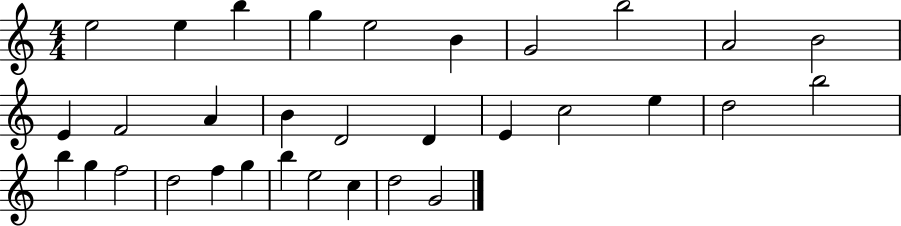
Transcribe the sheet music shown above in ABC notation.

X:1
T:
M:4/4
L:1/8
K:C
e4 e2 b2 | g2 e4 B2 | G4 b4 | A4 B4 |
E2 F4 A2 | B2 D4 D2 | E2 c4 e2 | d4 b4 |
b2 g2 f4 | d4 f2 g2 | b2 e4 c2 | d4 G4 |]